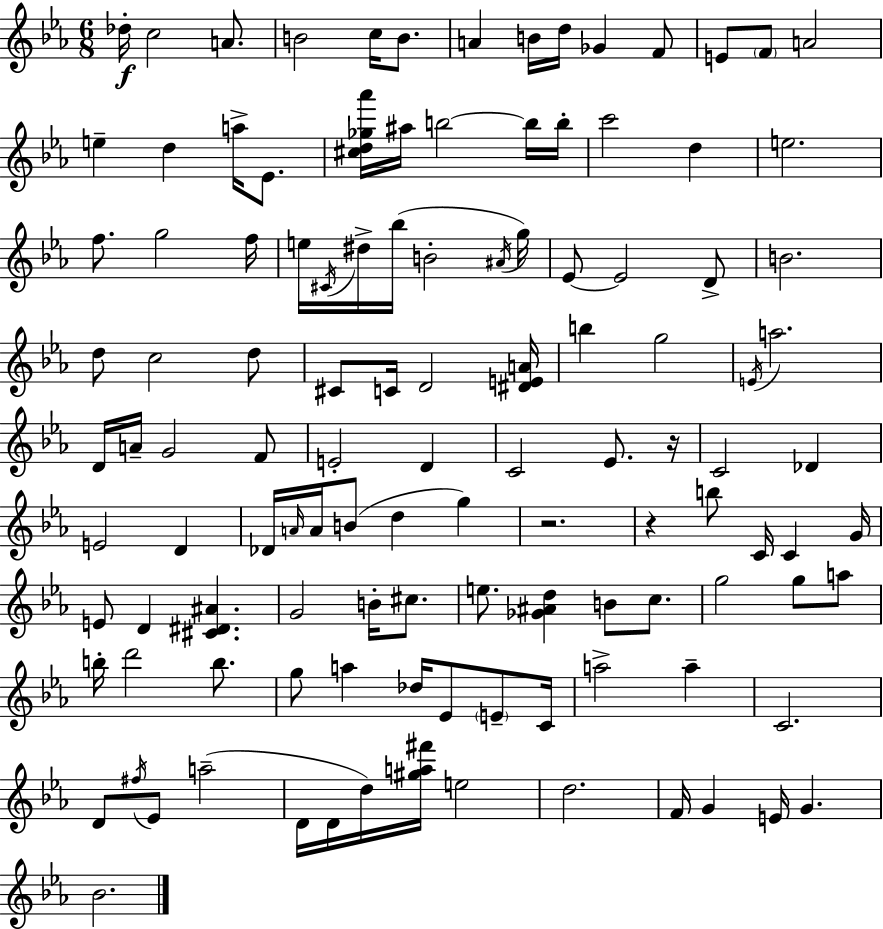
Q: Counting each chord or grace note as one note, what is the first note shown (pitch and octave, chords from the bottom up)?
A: Db5